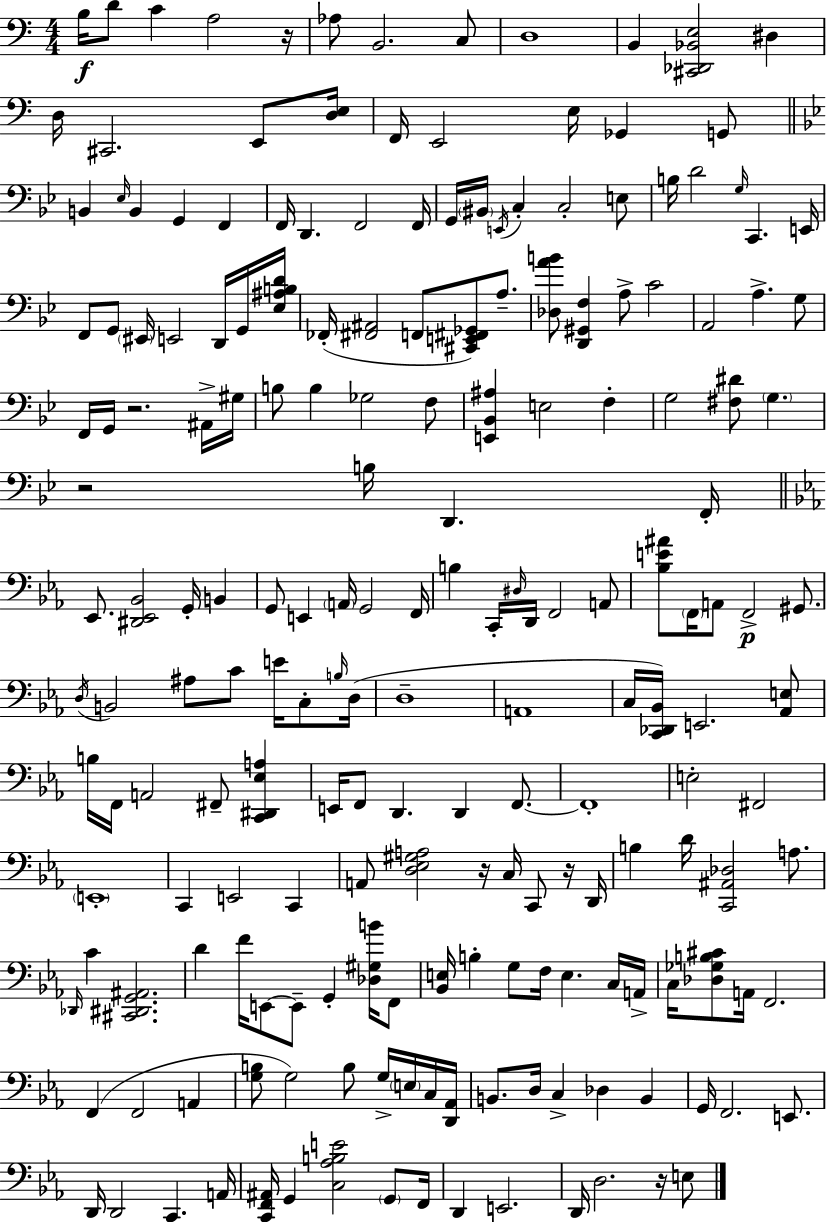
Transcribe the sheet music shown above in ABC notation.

X:1
T:
M:4/4
L:1/8
K:C clef=bass
!f!B,/2 D C2 A,4 z/2 | _A, B,,6 C, | D,8 | B,,2 [^C,,_D,,_B,,E,]4 ^D,2 |
D,/2 ^C,,6 E,, [D,E,]/2 | F,,/2 E,,4 E,/2 _G,,2 =G,, ||
K:Bb clef=bass
=B,,2 {E,/2} =B,,2 G,,2 F,,2 | F,,/2 D,,3 F,,4 F,,/2 | G,,/2 ^B,,/2 {/=E,,/2} .C,2 .C,4 =E, | =B,/2 D4 {G,/2} C,,3 =E,,/2 |
F,, G,, ^E,,/2 =E,,4 D,,/2 G,,/2 [_E,^A,=B,D]/2 | (._F,,/2 [^F,,^A,,]4 =F,, [^C,,=E,,^F,,_G,,]) !tenuto!=A,3/2 | [_D,A=B] [=D,,^G,,F,]2 !accent!A, C4 | A,,4 !accent!A,3 G, |
F,,/2 G,,/2 z6 !accent!^A,,/2 ^G,/2 | =B, =B,2 _G,4 F, | [=E,,B,,^A,]2 =E,4 .F,2 | G,4 [^F,^D] G,3 |
z4 =B,/2 D,,3 .F,,/2 ||
K:Eb clef=bass
E,,3/2 [^D,,E,,B,,]4 .G,,/2 =B,,2 | G,, =E,,2 =A,,/2 G,,4 F,,/2 | =B,2 .C,,/2 {^D,/2} =D,,/2 F,,4 =A,, | [B,=E^A] F,,/2 =A,, !p!!accent!F,,4 ^G,,3/2 |
{/D,/2} =B,,4 ^A, C =E/2 .C, {=B,/2} (D,/2 | !tenuto!D,8 | =A,,8 | C,/2 [C,,_D,,B,,]/2) =E,,6 [A,,=E,] |
=B,/2 F,,/2 =A,,4 !tenuto!^F,, [C,,^D,,E,=A,]2 | =E,,/2 F,, D,,3 D,,2 F,,3/2- | .F,,8 | .=E,4 ^F,,4 |
.=E,,8 | C,,2 =E,,4 C,,2 | =A,, [D,E,^G,=A,]4 z/2 C,/2 C,, z/2 D,,/2 | =B,2 D/2 [C,,^A,,_D,]4 =A,3/2 |
{_D,,/2} C2 [^C,,^D,,G,,^A,,]6 | D2 F/2 =E,,- !tenuto!=E,, .G,,2 [_D,^G,=B]/2 F,, | [B,,=E,]/2 .=B,2 G, F,/2 =E,3 C,/2 !accent!=A,,/2 | C,/2 [_D,_G,=B,^C] =A,,/2 F,,6 |
(F,,2 F,,4 =A,,2 | [G,=B,] G,4) =B, !accent!G,/2 =E,/2 C,/2 [D,,A,,]/2 | =B,,3/2 D,/2 !accent!C,2 _D,2 =B,,2 | G,,/2 F,,6 =E,,3/2 |
D,,/2 D,,4 C,,3 =A,,/2 | [C,,F,,^A,,]/2 G,,2 [C,_A,=B,=E]4 G,, F,,/2 | D,,2 =E,,6 | D,,/2 D,6 z/2 =E, |]